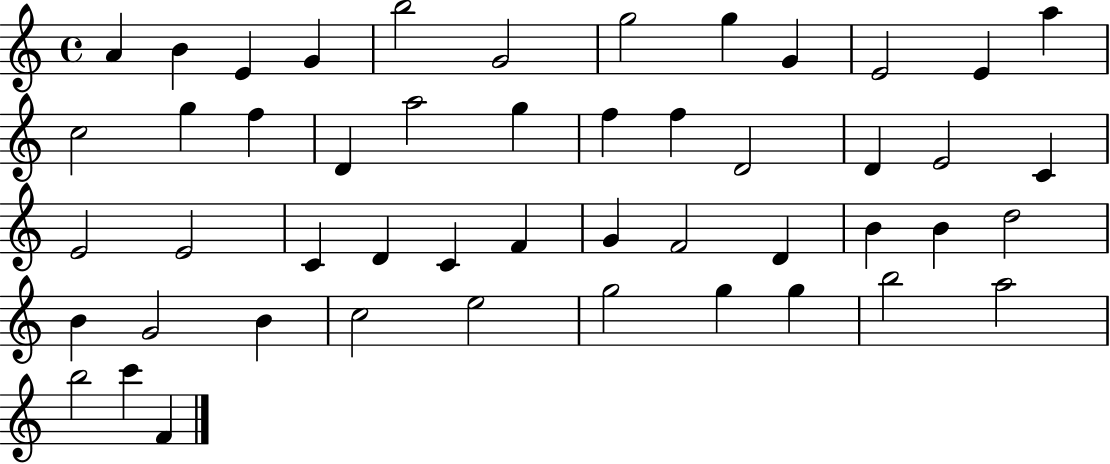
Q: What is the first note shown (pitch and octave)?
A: A4